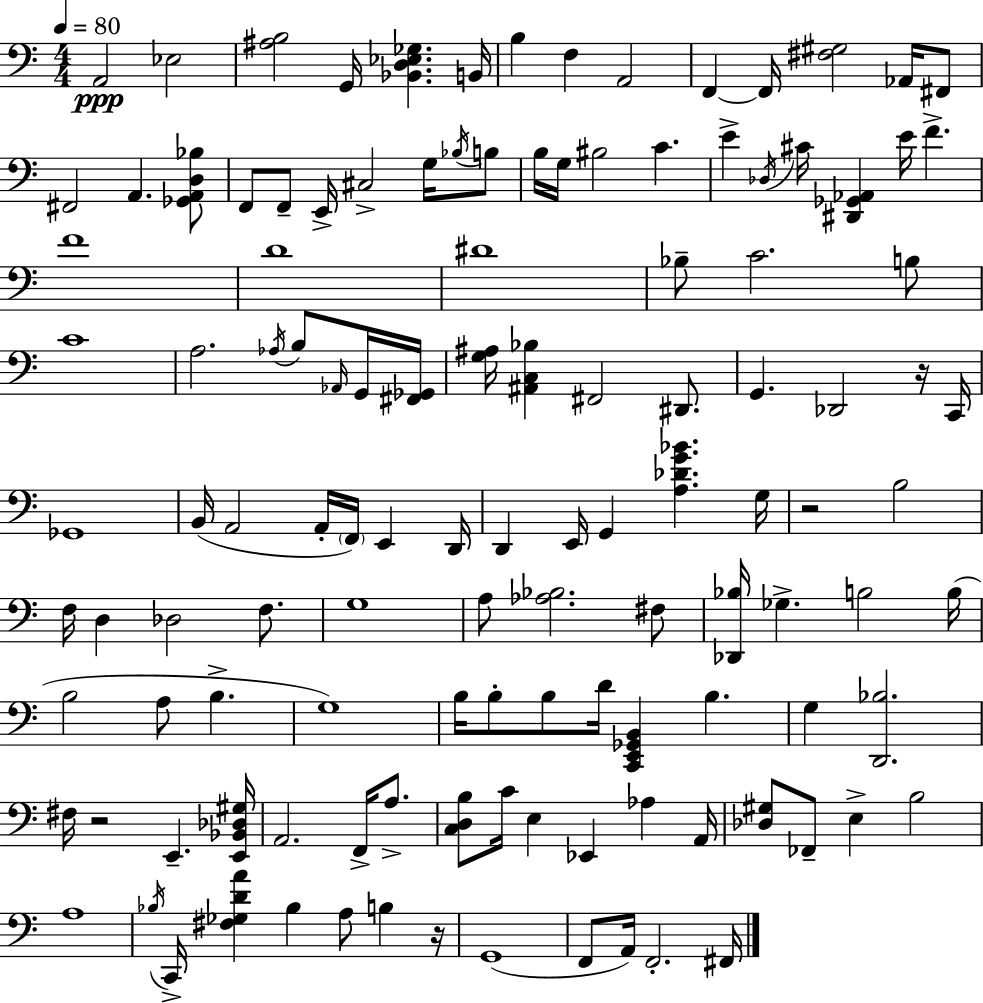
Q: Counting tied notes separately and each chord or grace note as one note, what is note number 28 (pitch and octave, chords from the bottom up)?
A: C4